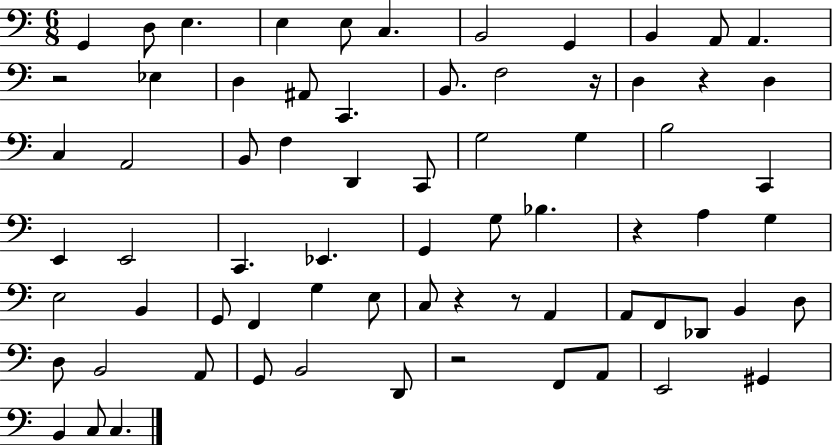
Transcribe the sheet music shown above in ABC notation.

X:1
T:
M:6/8
L:1/8
K:C clef=bass
G,,2 D, E,3 | E,2 E, C,3 | B,,4 G,,2 | B,,2 A,, A,,3 |
z4 _E,2 | D,2 ^A,, C,,3 | B,,3/2 F,4 z/2 | D,2 z2 D,2 |
C,2 A,,4 | B,, F,2 D,,2 C,, | G,4 G,2 | B,4 C,,2 |
E,,2 E,,4 | C,,3 _E,,3 | G,,2 G, _B,3 | z2 A,2 G,2 |
E,4 B,,2 | G,, F,,2 G,2 E, | C, z2 z A,,2 | A,, F,, _D,, B,,2 =D, |
D, B,,4 A,, | G,, B,,4 D,, | z4 F,, A,, | E,,4 ^G,,2 |
B,,2 C, C,3 |]